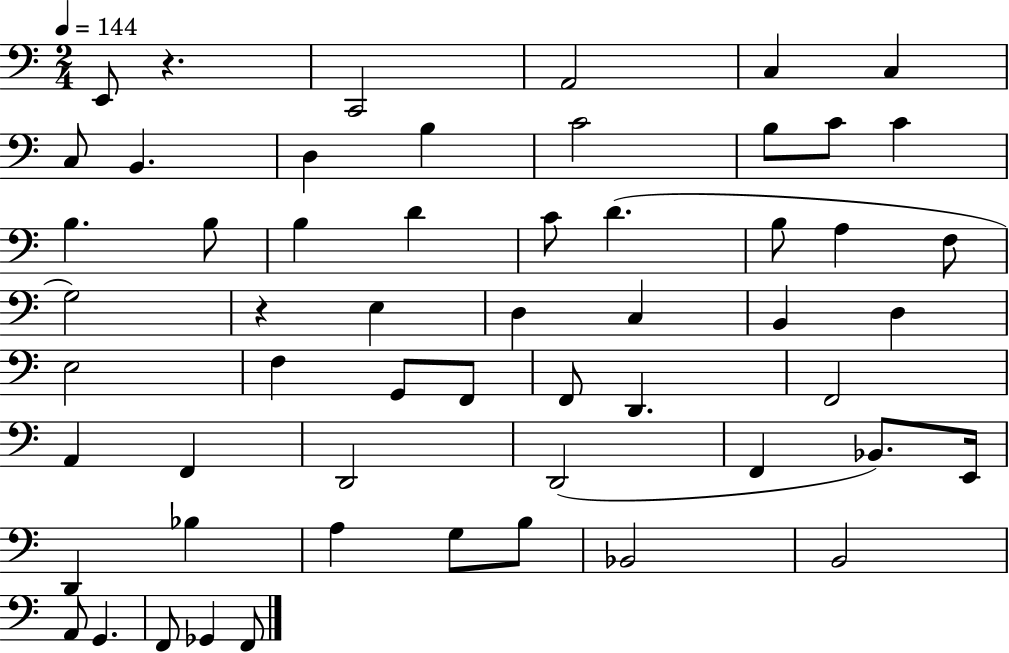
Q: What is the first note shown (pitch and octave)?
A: E2